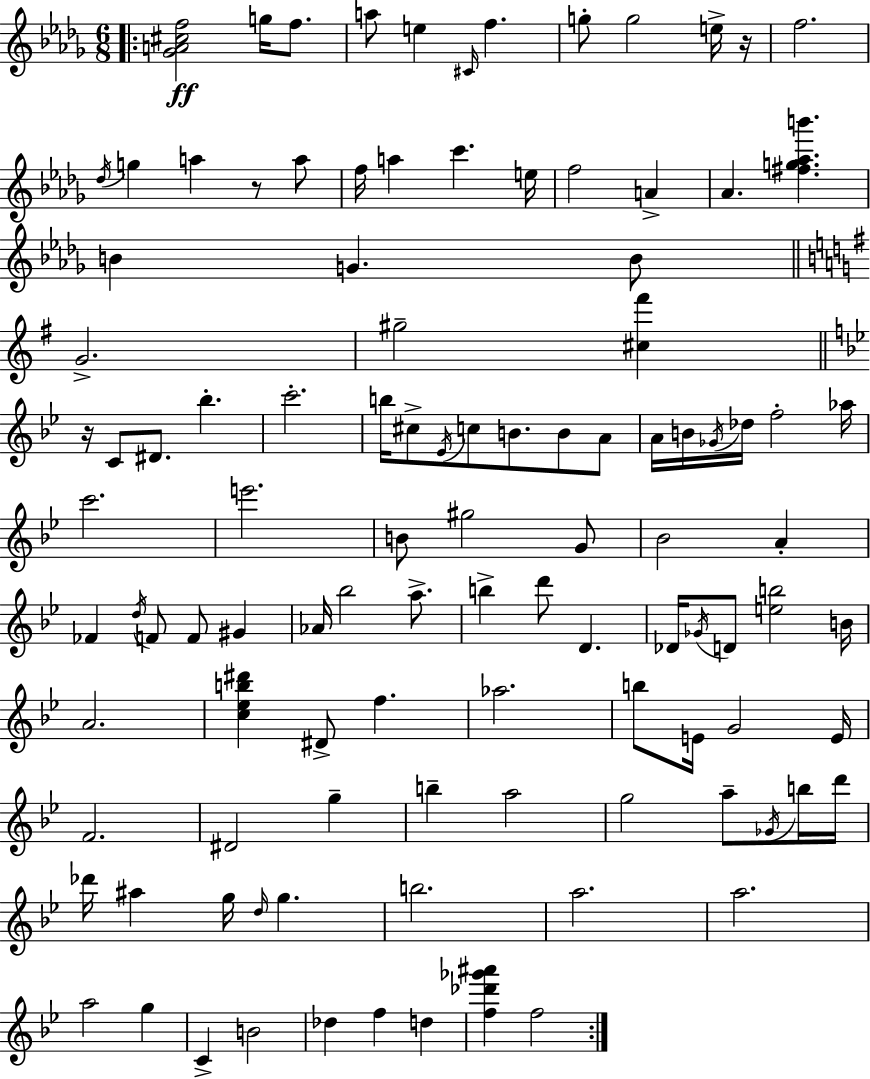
X:1
T:
M:6/8
L:1/8
K:Bbm
|: !ff![G=A^cf]4 =g/2 f3/2 | =a =e2 {^C/2} f3 | .=g =g4 !accent!=e/2 z/2 | f6 |
{/d/2} =g2 =a2 z =a | f/2 =a2 c'3 =e/2 | f4 !accent!=A2 | A3 [^f=ga=b']3 |
=B2 =G3 =B ||
K:Em
!accent!G6 | !tenuto!^g4 [^cf']2 ||
K:Bb
z/2 C ^D3/2 .b3 | .c'6 | =b/2 !accent!^c {/E/2} =c =B3/2 =B A | A/2 =B/2 {/_G/2} _d/2 .f4 _a/2 |
c'6 | =e'6 | =B ^g4 =G | B4 .A2 |
_F2 {/d/2} =F =F ^G2 | _A/2 b4 !accent!=a3/2 | !accent!=b2 d' D3 | _D/2 {/_G/2} =D [=e=b]4 =B/2 |
A6 | [ce=b^d']2 !accent!^D f3 | _a6 | =b =E/2 G4 =E/2 |
F6 | ^D4 !tenuto!g2 | !tenuto!=b2 a4 | g4 !tenuto!a {/_G/2} =b/2 d'/2 |
_d'/2 ^a2 g/2 {=d/2} g3 | =b6 | a6 | a6 |
a4 g2 | !accent!C2 =B4 | _d2 f2 =d2 | [f_d'_g'^a']2 f4 :|